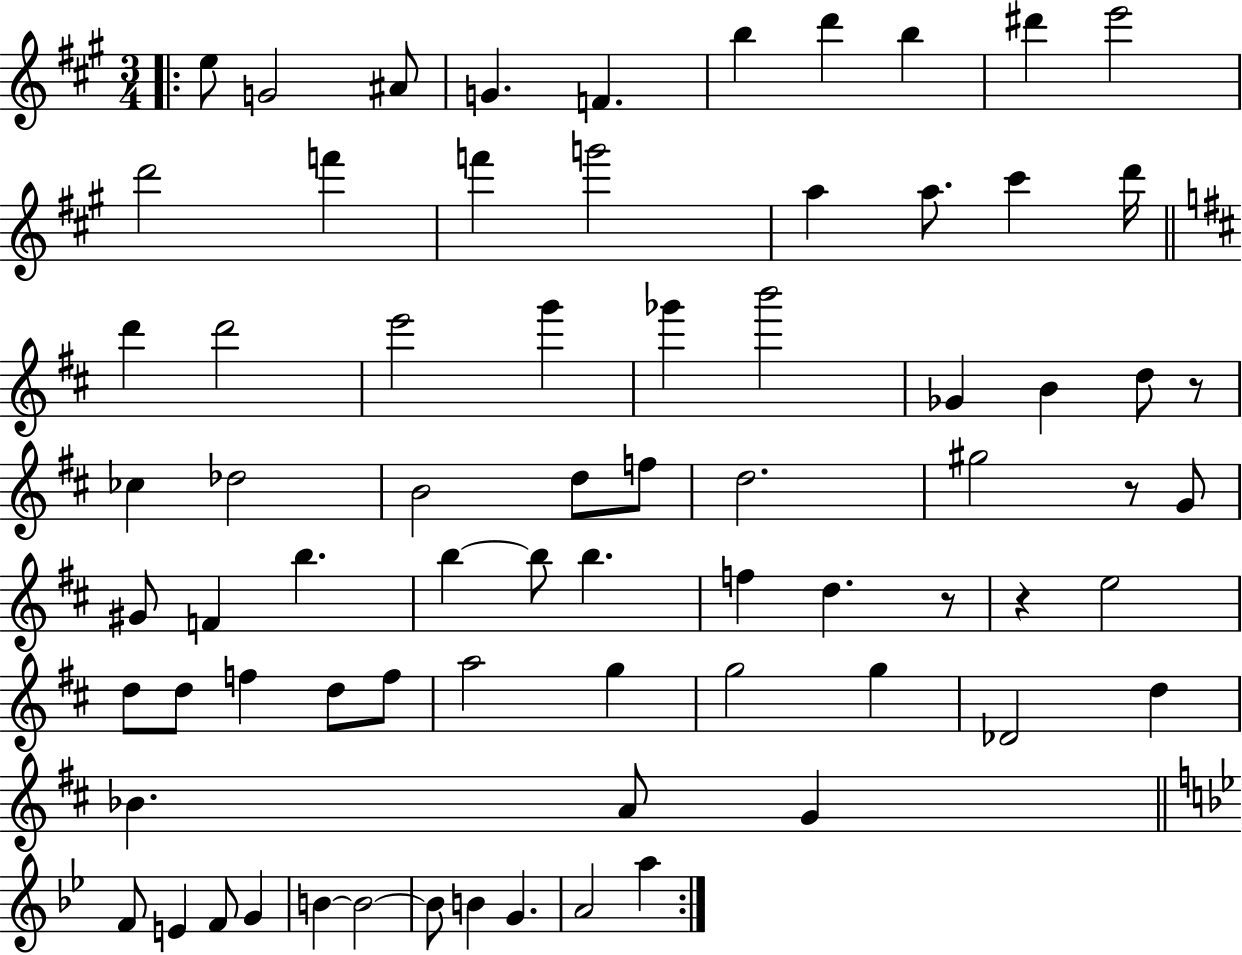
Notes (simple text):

E5/e G4/h A#4/e G4/q. F4/q. B5/q D6/q B5/q D#6/q E6/h D6/h F6/q F6/q G6/h A5/q A5/e. C#6/q D6/s D6/q D6/h E6/h G6/q Gb6/q B6/h Gb4/q B4/q D5/e R/e Cb5/q Db5/h B4/h D5/e F5/e D5/h. G#5/h R/e G4/e G#4/e F4/q B5/q. B5/q B5/e B5/q. F5/q D5/q. R/e R/q E5/h D5/e D5/e F5/q D5/e F5/e A5/h G5/q G5/h G5/q Db4/h D5/q Bb4/q. A4/e G4/q F4/e E4/q F4/e G4/q B4/q B4/h B4/e B4/q G4/q. A4/h A5/q